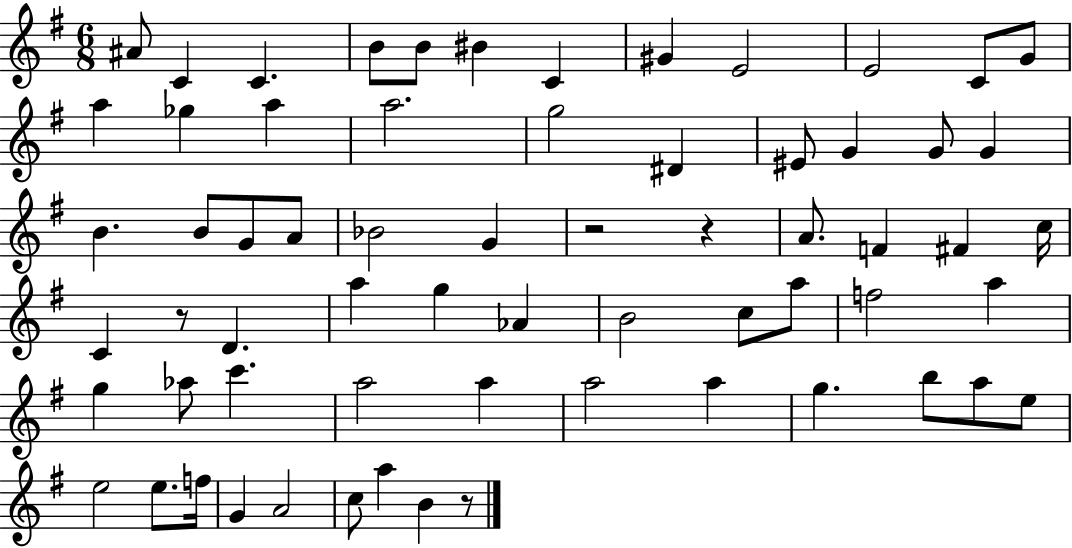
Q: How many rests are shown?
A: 4